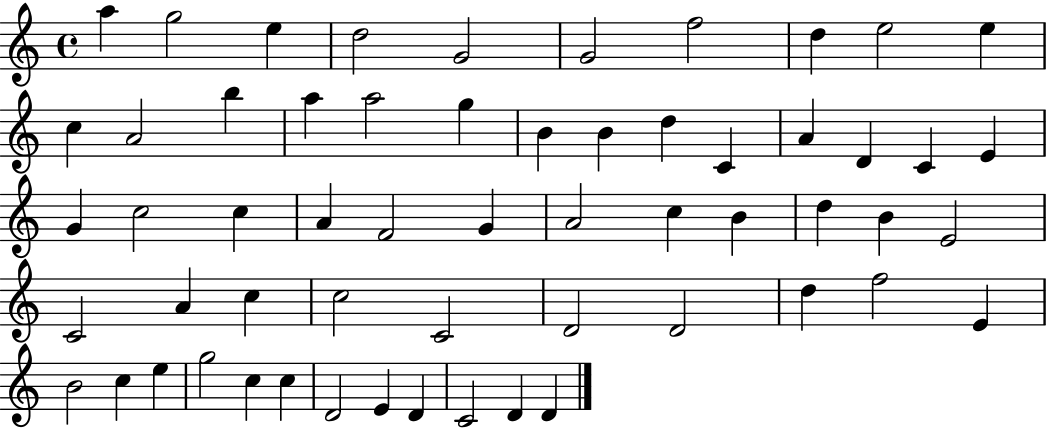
{
  \clef treble
  \time 4/4
  \defaultTimeSignature
  \key c \major
  a''4 g''2 e''4 | d''2 g'2 | g'2 f''2 | d''4 e''2 e''4 | \break c''4 a'2 b''4 | a''4 a''2 g''4 | b'4 b'4 d''4 c'4 | a'4 d'4 c'4 e'4 | \break g'4 c''2 c''4 | a'4 f'2 g'4 | a'2 c''4 b'4 | d''4 b'4 e'2 | \break c'2 a'4 c''4 | c''2 c'2 | d'2 d'2 | d''4 f''2 e'4 | \break b'2 c''4 e''4 | g''2 c''4 c''4 | d'2 e'4 d'4 | c'2 d'4 d'4 | \break \bar "|."
}